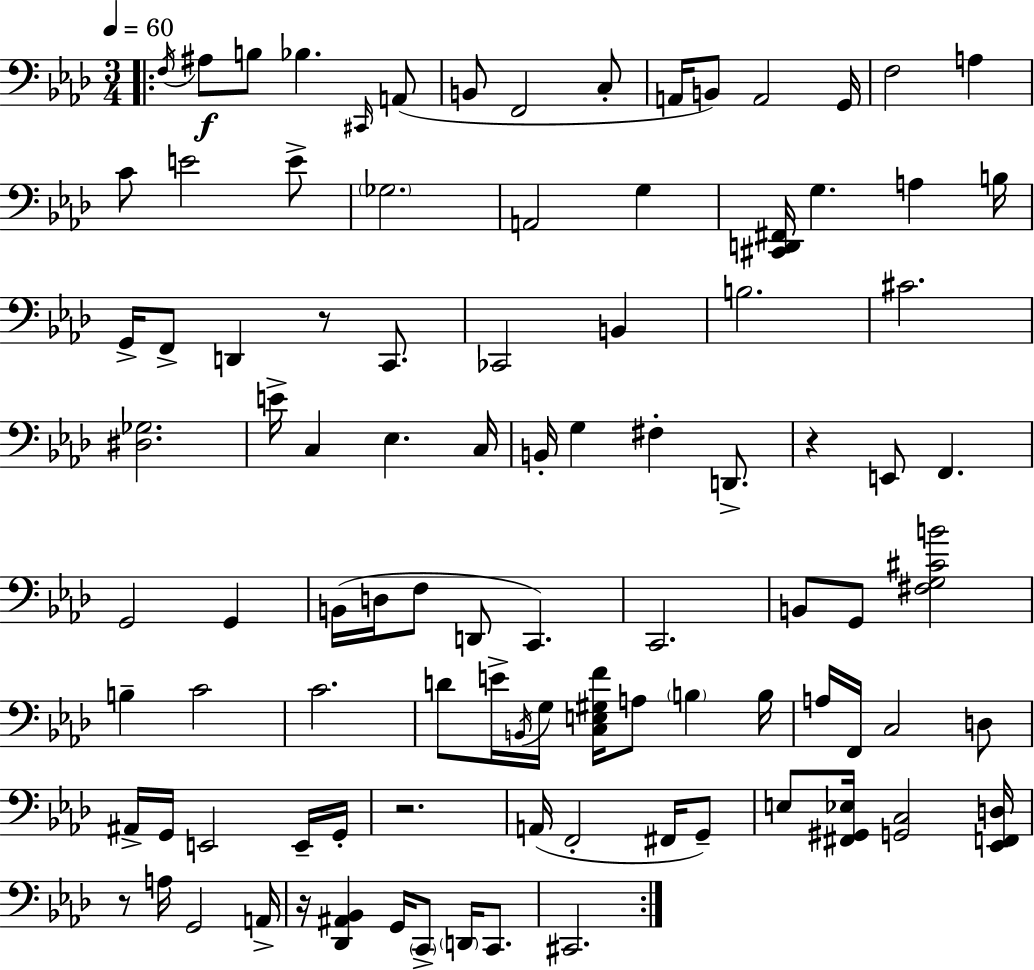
{F3/s} A#3/e B3/e Bb3/q. {C#2/s} A2/e B2/e F2/h C3/e A2/s B2/e A2/h G2/s F3/h A3/q C4/e E4/h E4/e Gb3/h. A2/h G3/q [C#2,D2,F#2]/s G3/q. A3/q B3/s G2/s F2/e D2/q R/e C2/e. Cb2/h B2/q B3/h. C#4/h. [D#3,Gb3]/h. E4/s C3/q Eb3/q. C3/s B2/s G3/q F#3/q D2/e. R/q E2/e F2/q. G2/h G2/q B2/s D3/s F3/e D2/e C2/q. C2/h. B2/e G2/e [F#3,G3,C#4,B4]/h B3/q C4/h C4/h. D4/e E4/s {B2/s} G3/s [C3,E3,G#3,F4]/s A3/e B3/q B3/s A3/s F2/s C3/h D3/e A#2/s G2/s E2/h E2/s G2/s R/h. A2/s F2/h F#2/s G2/e E3/e [F#2,G#2,Eb3]/s [G2,C3]/h [Eb2,F2,D3]/s R/e A3/s G2/h A2/s R/s [Db2,A#2,Bb2]/q G2/s C2/e D2/s C2/e. C#2/h.